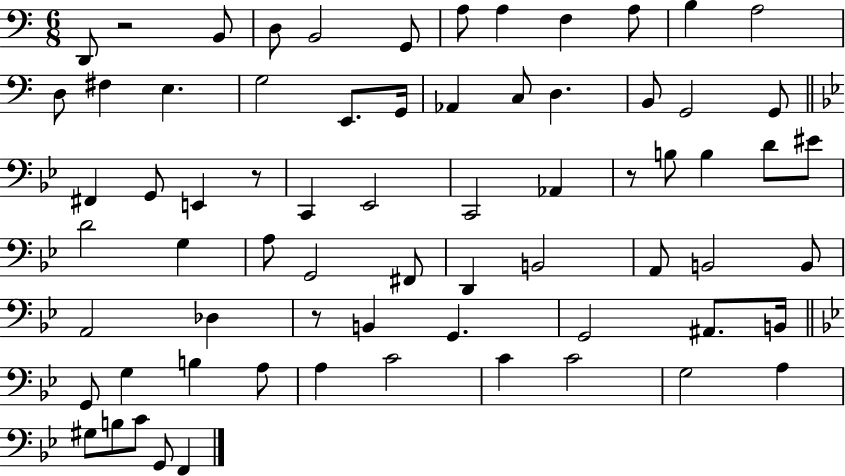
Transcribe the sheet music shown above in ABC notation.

X:1
T:
M:6/8
L:1/8
K:C clef=bass
D,, z4 B,, | D, B,,4 G,, | A, A,2 F,2 A, | B,2 A,4 |
D, ^F,2 E,3 | G,4 E,,3/2 G,,/2 | _A,,2 C, D,3 | B,, G,,4 G,, ||
K:Bb clef=bass
^F,,2 G,, =E,,2 z | C,,2 E,,4 | C,,4 _A,,2 | z =B, =B,2 D ^E |
D4 G,2 | A, G,,4 ^F,, | D,,2 =B,,4 | A,, =B,,4 =B,, |
A,,4 _D,2 | z =B,,2 G,,3 | G,,4 ^A,,3/2 =B,,/2 ||
K:Bb clef=bass
G,, G,2 =B,2 A, | A,2 C4 | C2 C4 | G,4 A,2 |
^G, =B, C =G,, F,,2 |]